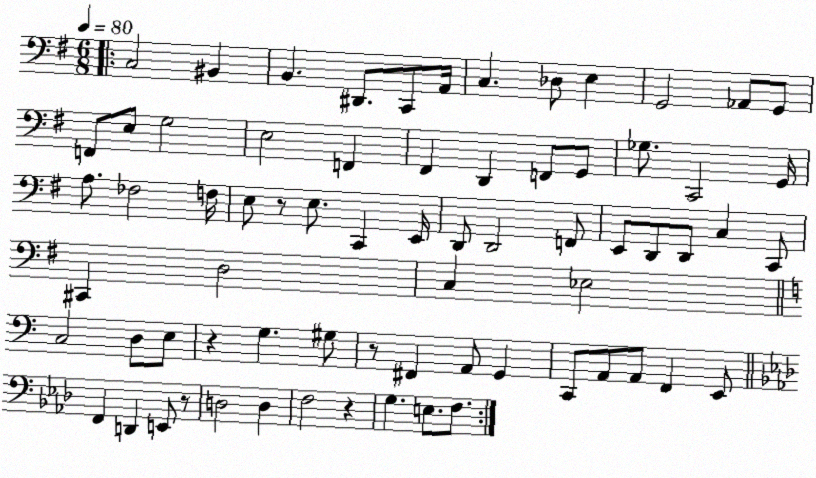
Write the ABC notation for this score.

X:1
T:
M:6/8
L:1/8
Q:1/4=80
K:G clef=bass
|: C,4 ^B,,2 | B,,3 ^D,,3/2 C,, A,,/2 | C,3 _D, E,2 | G,,4 _A,, G,, |
=F,, E, G,4 | E,4 =F,,2 | F,,2 D,,2 =F,, G,, | _G,3/2 C,,4 =G,,/2 |
A,3/2 _F,4 =F,/2 | E, z E,3/2 C,,2 E,,/2 | D,, D,,4 =F,, | E,, D,, D,, C,2 C,, |
^C,,2 D,4 | C,2 _E,4 ||
K:Am clef=bass
C,4 D, E, | z2 G,3 ^G, | z ^F,,2 A,, G,,2 | C,, A,, A,, F,,2 E,, ||
K:Fm clef=bass
F,,2 =D,,2 =E,, z | =D,4 =D,2 | F,4 z2 | G,3 =E,3/2 F,3/2 :|